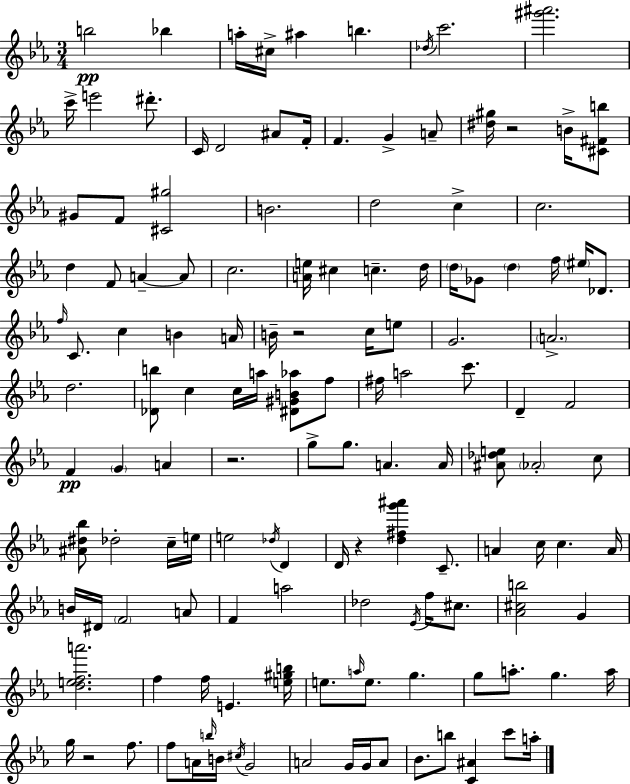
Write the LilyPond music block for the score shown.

{
  \clef treble
  \numericTimeSignature
  \time 3/4
  \key ees \major
  b''2\pp bes''4 | a''16-. cis''16-> ais''4 b''4. | \acciaccatura { des''16 } c'''2. | <gis''' ais'''>2. | \break c'''16-> e'''2 dis'''8.-. | c'16 d'2 ais'8 f'16-. | f'4. g'4-> a'8-- | <dis'' gis''>16 r2 b'16-> <cis' fis' b''>8 | \break gis'8 f'8 <cis' gis''>2 | b'2. | d''2 c''4-> | c''2. | \break d''4 f'8 a'4--~ a'8 | c''2. | <a' e''>16 cis''4 c''4.-- d''16 | \parenthesize d''16 ges'8 \parenthesize d''4 f''16 \parenthesize eis''16 des'8. | \break \grace { f''16 } c'8. c''4 b'4 a'16 | b'16-- r2 c''16 e''8 | g'2. | \parenthesize a'2.-> | \break d''2. | <des' b''>8 c''4 c''16 a''16 <dis' gis' b' aes''>8 f''8 | fis''16 a''2 c'''8. | d'4-- f'2 | \break f'4\pp \parenthesize g'4 a'4 | r2. | g''8-> g''8. a'4. a'16 | <ais' des'' e''>8 \parenthesize aes'2-. c''8 | \break <ais' dis'' bes''>8 des''2-. c''16-- e''16 | e''2 \acciaccatura { des''16 } d'4 | d'16 r4 <d'' fis'' g''' ais'''>4 c'8.-- | a'4 c''16 c''4. a'16 | \break b'16 dis'16 \parenthesize f'2 a'8 | f'4 a''2 | des''2 \acciaccatura { ees'16 } f''16 cis''8. | <aes' cis'' b''>2 g'4 | \break <d'' e'' f'' a'''>2. | f''4 f''16 e'4. <e'' gis'' b''>16 | e''8. \grace { a''16 } e''8. g''4. | g''8 a''8.-. g''4. a''16 | \break g''16 r2 f''8. | f''8 a'16 \grace { b''16 } b'16 \acciaccatura { cis''16 } g'2 | a'2 g'16 g'16 a'8 | bes'8. b''8 <c' ais'>4 c'''8 a''16-. | \break \bar "|."
}